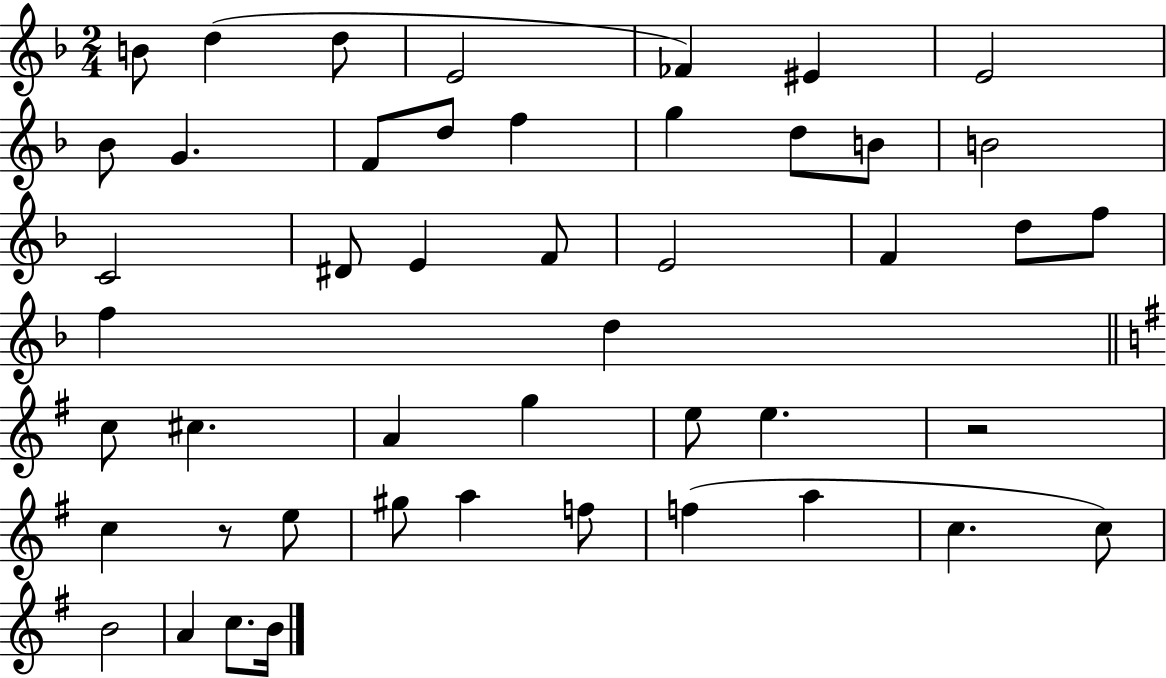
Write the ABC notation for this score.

X:1
T:
M:2/4
L:1/8
K:F
=B (d2 d | E4 | _F2) ^E2 | E4 |
B G3 | F d f2 | g2 d =B | =B4 |
C4 | ^D E2 F | E4 | F2 d f |
f2 d2 ||
K:G
c ^c3 | A2 g2 | e e3 | z4 |
c2 z e | ^g a2 =f | (=f2 a2 | c3 c) |
B4 | A2 c3/2 B/2 |]